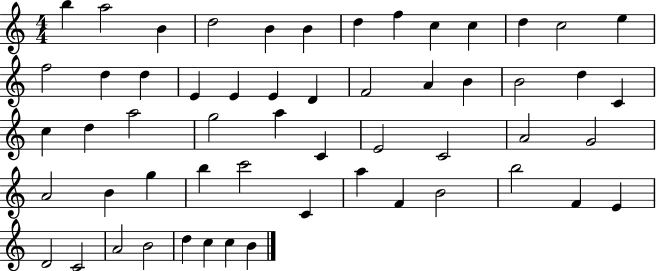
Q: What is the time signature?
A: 4/4